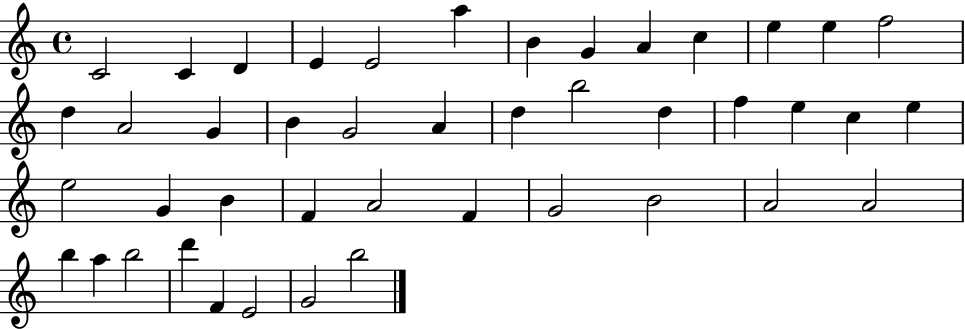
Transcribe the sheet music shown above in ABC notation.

X:1
T:
M:C
L:1/8
K:C
C4 C2 D2 | E2 E4 a2 | B2 G2 A2 c2 | e2 e2 f4 |
d2 A4 G2 | B2 G4 A2 | d2 b4 d2 | f2 e2 c2 e2 |
e4 G2 B2 | F2 A4 F2 | G4 B4 | A4 A4 |
b2 a2 b4 | d'2 F2 E4 | G4 b4 |]